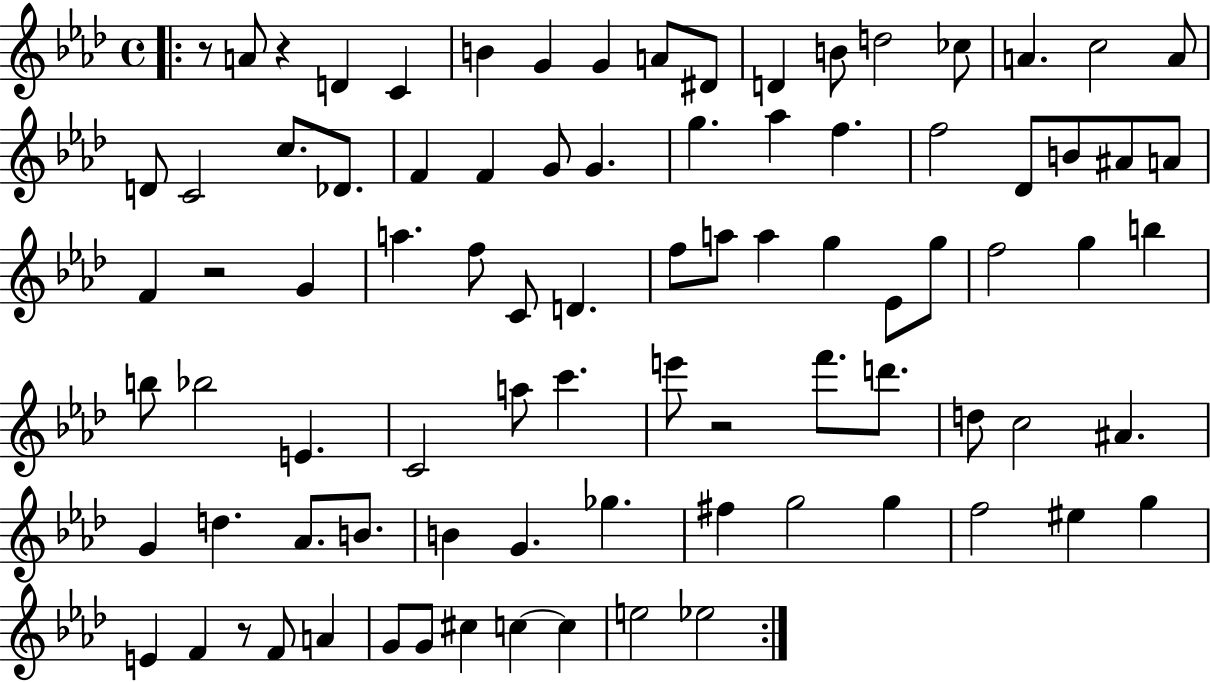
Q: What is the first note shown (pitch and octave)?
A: A4